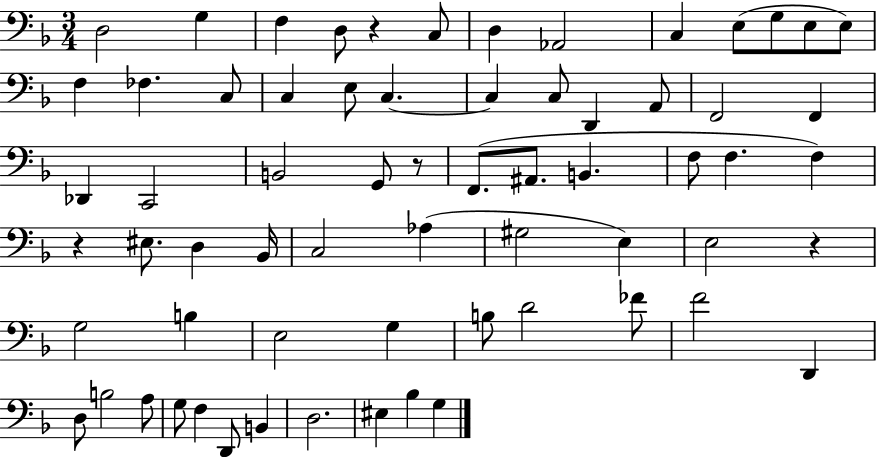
{
  \clef bass
  \numericTimeSignature
  \time 3/4
  \key f \major
  d2 g4 | f4 d8 r4 c8 | d4 aes,2 | c4 e8( g8 e8 e8) | \break f4 fes4. c8 | c4 e8 c4.~ | c4 c8 d,4 a,8 | f,2 f,4 | \break des,4 c,2 | b,2 g,8 r8 | f,8.( ais,8. b,4. | f8 f4. f4) | \break r4 eis8. d4 bes,16 | c2 aes4( | gis2 e4) | e2 r4 | \break g2 b4 | e2 g4 | b8 d'2 fes'8 | f'2 d,4 | \break d8 b2 a8 | g8 f4 d,8 b,4 | d2. | eis4 bes4 g4 | \break \bar "|."
}